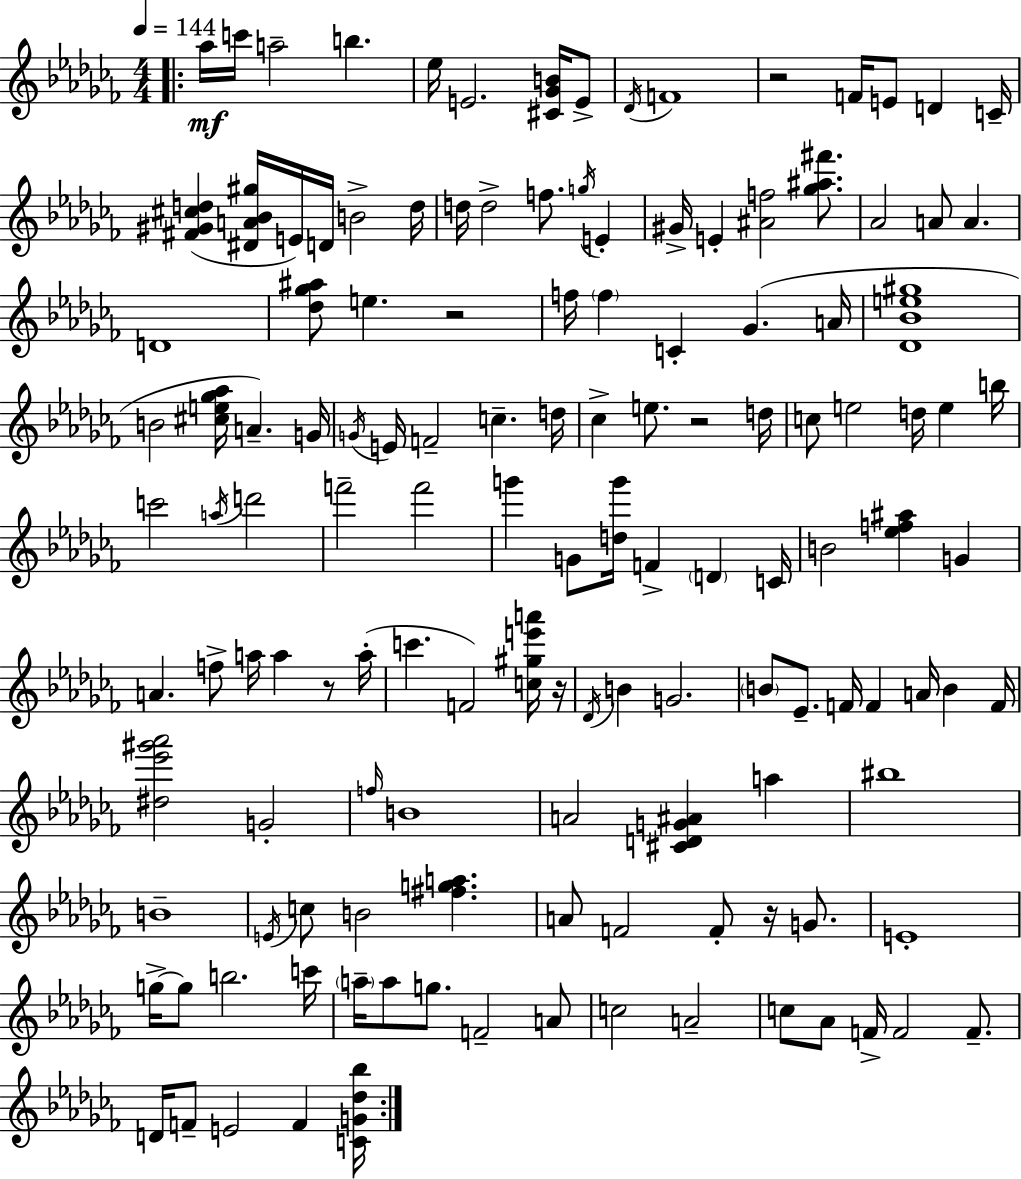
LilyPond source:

{
  \clef treble
  \numericTimeSignature
  \time 4/4
  \key aes \minor
  \tempo 4 = 144
  \repeat volta 2 { \bar ".|:" aes''16\mf c'''16 a''2-- b''4. | ees''16 e'2. <cis' ges' b'>16 e'8-> | \acciaccatura { des'16 } f'1 | r2 f'16 e'8 d'4 c'16-- | \break <fis' gis' cis'' d''>4( <dis' a' bes' gis''>16 e'16) d'16 b'2-> d''16 | d''16 d''2-> f''8. \acciaccatura { g''16 } e'4-. | gis'16-> e'4-. <ais' f''>2 <ges'' ais'' fis'''>8. | aes'2 a'8 a'4. | \break d'1 | <des'' ges'' ais''>8 e''4. r2 | f''16 \parenthesize f''4 c'4-. ges'4.( a'16 | <des' bes' e'' gis''>1 | \break b'2 <cis'' e'' ges'' aes''>16 a'4.--) g'16 | \acciaccatura { g'16 } e'16 f'2-- c''4.-- d''16 | ces''4-> e''8. r2 d''16 | c''8 e''2 d''16 e''4 b''16 | \break c'''2 \acciaccatura { a''16 } d'''2 | f'''2-- f'''2 | g'''4 g'8 <d'' g'''>16 f'4-> \parenthesize d'4 c'16 | b'2 <ees'' f'' ais''>4 g'4 | \break a'4. f''8-> a''16 a''4 r8 a''16-.( | c'''4. f'2) <c'' gis'' e''' a'''>16 r16 | \acciaccatura { des'16 } b'4 g'2. | \parenthesize b'8 ees'8.-- f'16 f'4 a'16 b'4 f'16 | \break <dis'' ees''' gis''' aes'''>2 g'2-. | \grace { f''16 } b'1 | a'2 <cis' d' g' ais'>4 a''4 | bis''1 | \break b'1-- | \acciaccatura { e'16 } c''8 b'2 <fis'' g'' a''>4. | a'8 f'2 f'8-. r16 g'8. | e'1-. | \break g''16->~ g''8 b''2. c'''16 | \parenthesize a''16-- a''8 g''8. f'2-- a'8 | c''2 a'2-- | c''8 aes'8 f'16-> f'2 f'8.-- | \break d'16 f'8-- e'2 f'4 <c' g' des'' bes''>16 | }
}